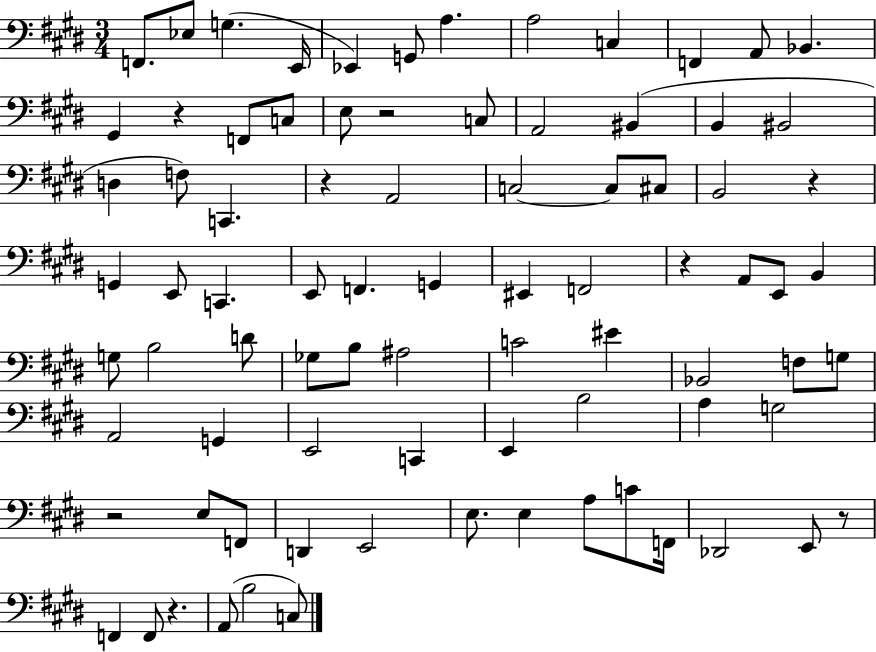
{
  \clef bass
  \numericTimeSignature
  \time 3/4
  \key e \major
  f,8. ees8 g4.( e,16 | ees,4) g,8 a4. | a2 c4 | f,4 a,8 bes,4. | \break gis,4 r4 f,8 c8 | e8 r2 c8 | a,2 bis,4( | b,4 bis,2 | \break d4 f8) c,4. | r4 a,2 | c2~ c8 cis8 | b,2 r4 | \break g,4 e,8 c,4. | e,8 f,4. g,4 | eis,4 f,2 | r4 a,8 e,8 b,4 | \break g8 b2 d'8 | ges8 b8 ais2 | c'2 eis'4 | bes,2 f8 g8 | \break a,2 g,4 | e,2 c,4 | e,4 b2 | a4 g2 | \break r2 e8 f,8 | d,4 e,2 | e8. e4 a8 c'8 f,16 | des,2 e,8 r8 | \break f,4 f,8 r4. | a,8( b2 c8) | \bar "|."
}